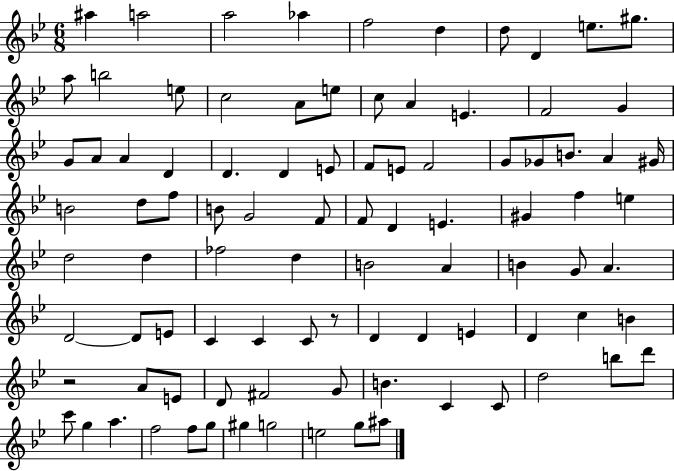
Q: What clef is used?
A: treble